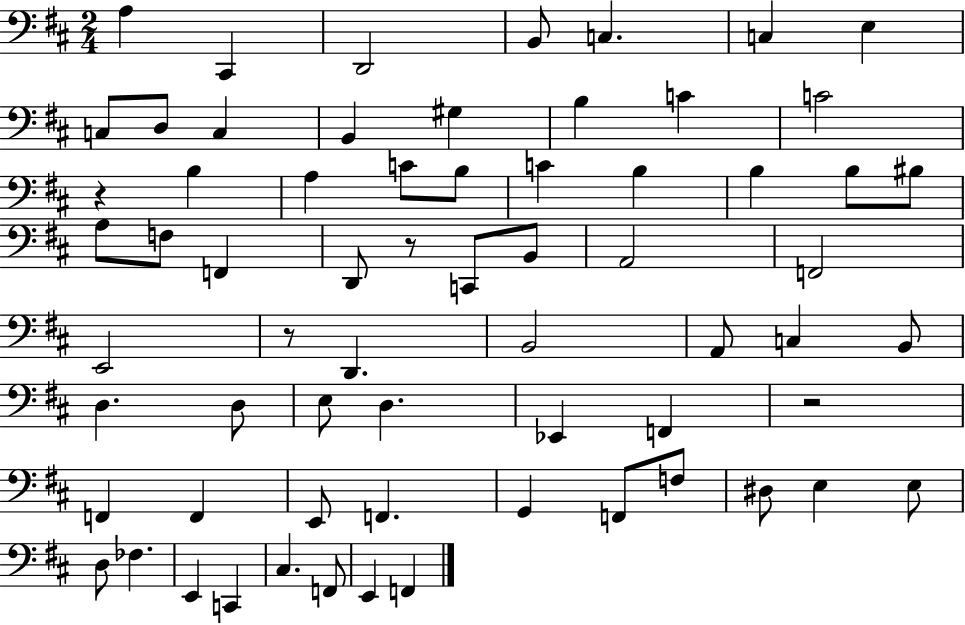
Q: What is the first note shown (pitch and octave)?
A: A3